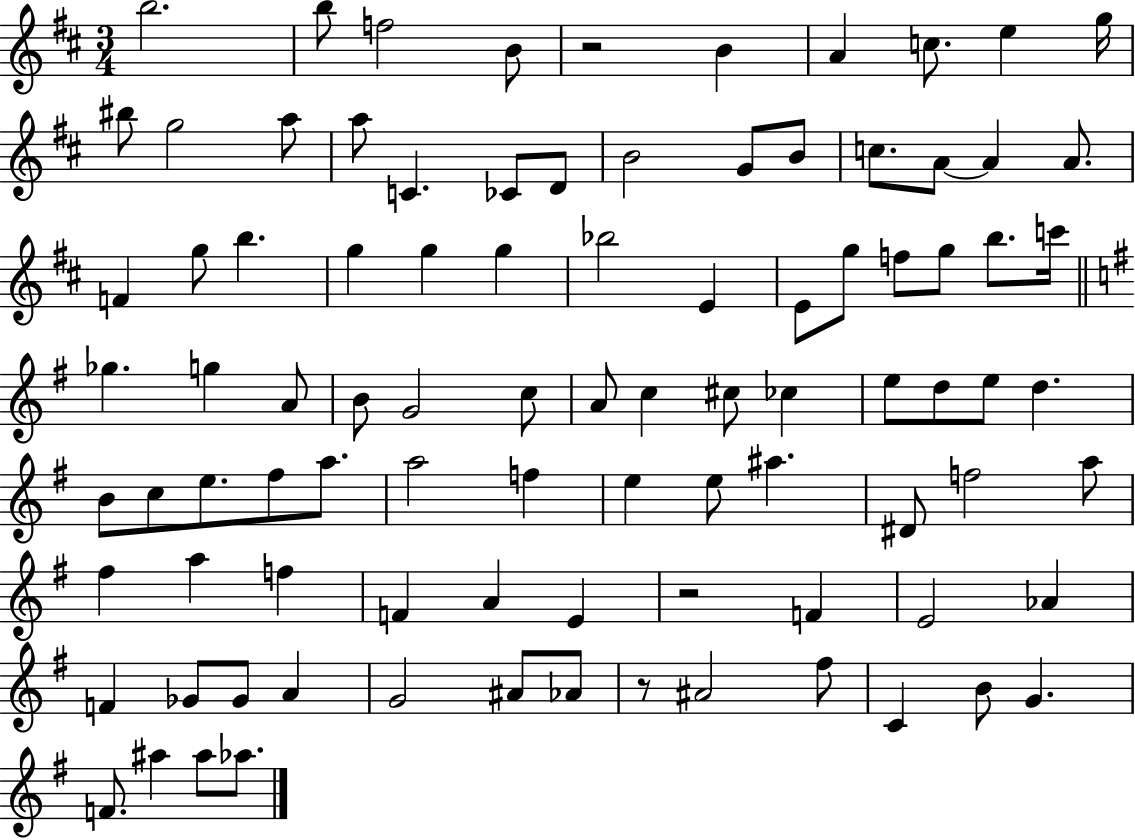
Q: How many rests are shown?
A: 3